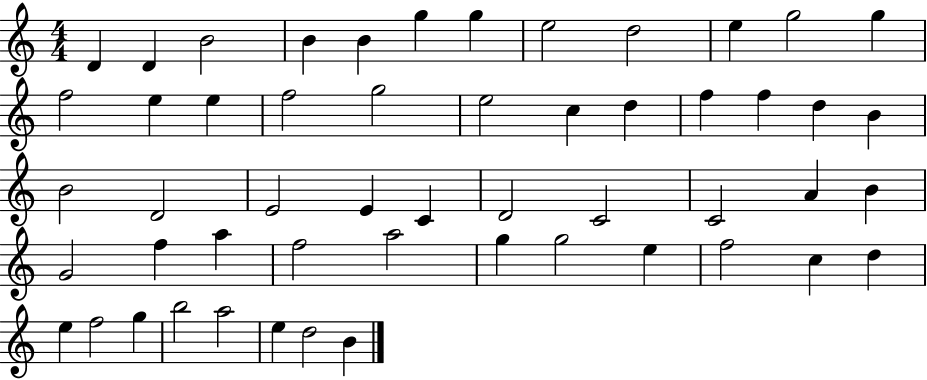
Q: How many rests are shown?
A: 0